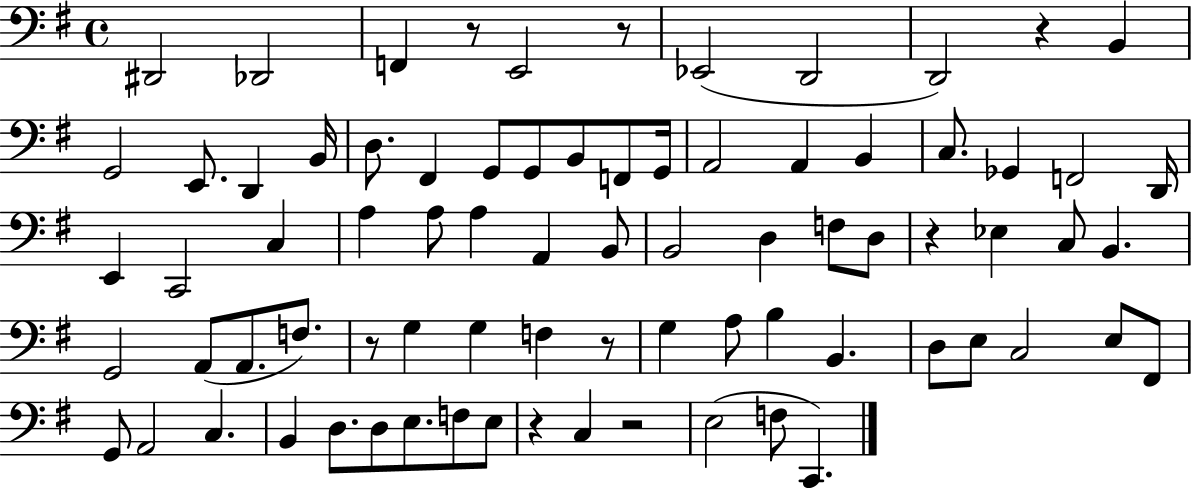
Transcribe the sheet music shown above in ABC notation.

X:1
T:
M:C
L:1/8
K:G clef=bass
^D,,4 _D,,4 | =F,,2 z E,,4 z | (_E,,4 D,,4 | D,,4) z2 B,,2 |
G,,4 E,,3/2 D,,2 B,,/2 | D,3/2 F,,2 G,, G,, B,, =F,, G,,/2 | A,,4 A,,2 B,,2 | C,3/2 _G,,2 =F,,4 D,,/2 |
E,,2 C,,4 C,2 | A,2 A, A,2 A,,2 B,, | B,,4 D,2 =F, D, | z2 _E,2 C, B,,3 |
G,,4 (A,, A,,3/2 =F,3/2) | z G,2 G,2 =F,2 z | G,2 A, B,2 B,,3 | D, E, C,4 E, F,, |
G,, A,,4 C,3 | B,,2 D,3/2 D, E,3/2 =F, E, | z2 C,2 z4 | (E,4 =F, C,,3) |]